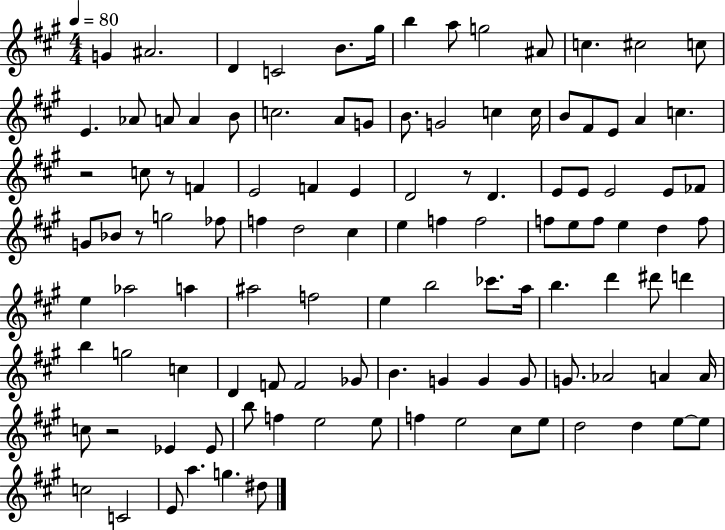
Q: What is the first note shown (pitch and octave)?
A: G4